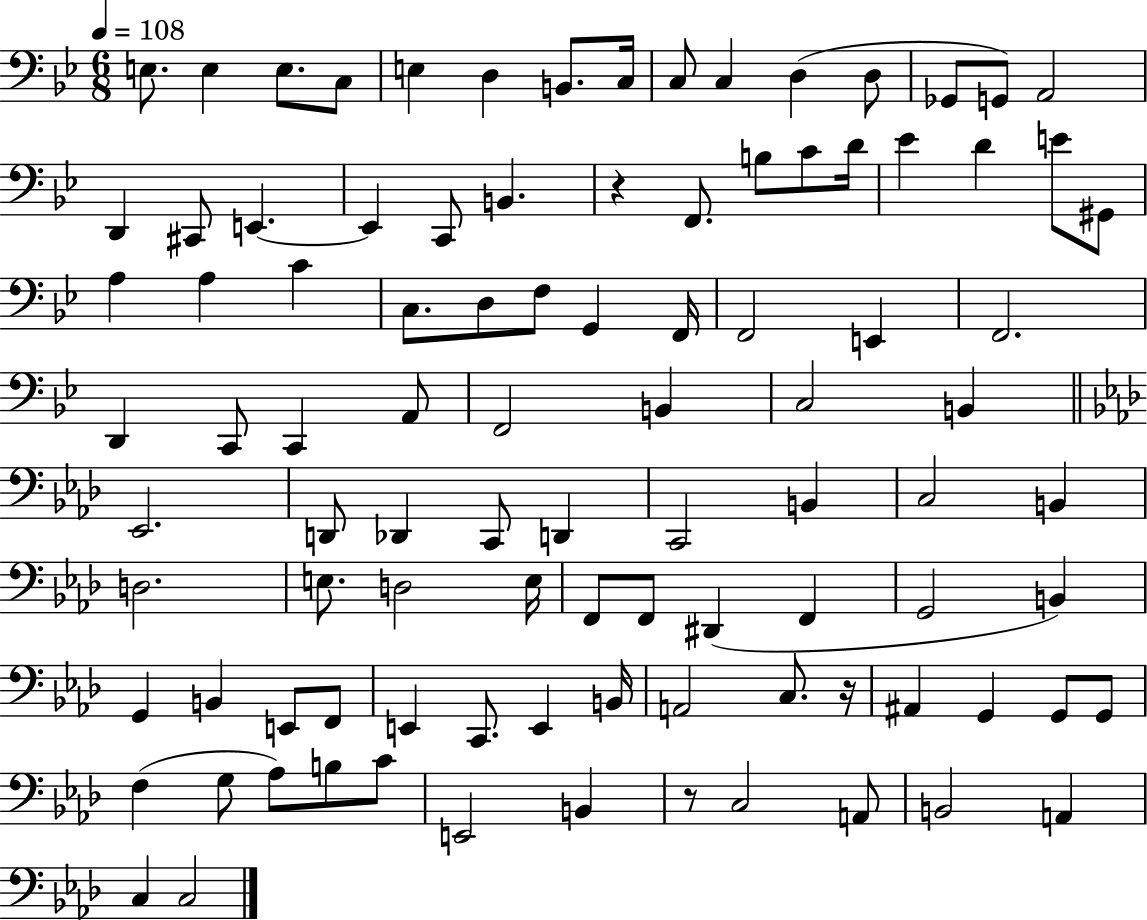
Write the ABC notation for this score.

X:1
T:
M:6/8
L:1/8
Q:1/4=108
K:Bb clef=bass
=E,3/2 =E,2 =E,3/2 C, | =E,2 D,2 =B,,3/2 C,/2 | C, C,2 (D,2 D, | _G,, =G,,) A,,4 |
D,,2 ^C,, =E,,3- | =E,,2 C,, =B,,3 | z2 F,,3/2 =B, C D/2 | E2 D2 =E ^G,, |
A,2 A,2 C2 | C,3/2 D, F, G,,2 F,,/2 | F,,4 =E,,2 | F,,6 |
D,,2 C,, C,,2 A,, | F,,4 =B,,2 | C,4 =B,,2 ||
K:Ab clef=bass
E,,6 | =D,, _D,,2 C,, =D,,2 | C,,4 =B,,2 | C,4 =B,,2 |
=D,6 | =E,3/2 =D,4 =E,/2 | F,, F,, (^D,,2 F,,2 | G,,4 =B,,2) |
G,,2 =B,,2 =E,, F,, | =E,,2 C,,3/2 =E,,2 =B,,/2 | =A,,4 C,3/2 z/2 | ^A,,2 G,,2 G,, G,, |
(F,2 G, A,) =B, C | =E,,4 =B,,2 | z C,4 =A,, | =B,,4 =A,,2 |
C,2 C,4 |]